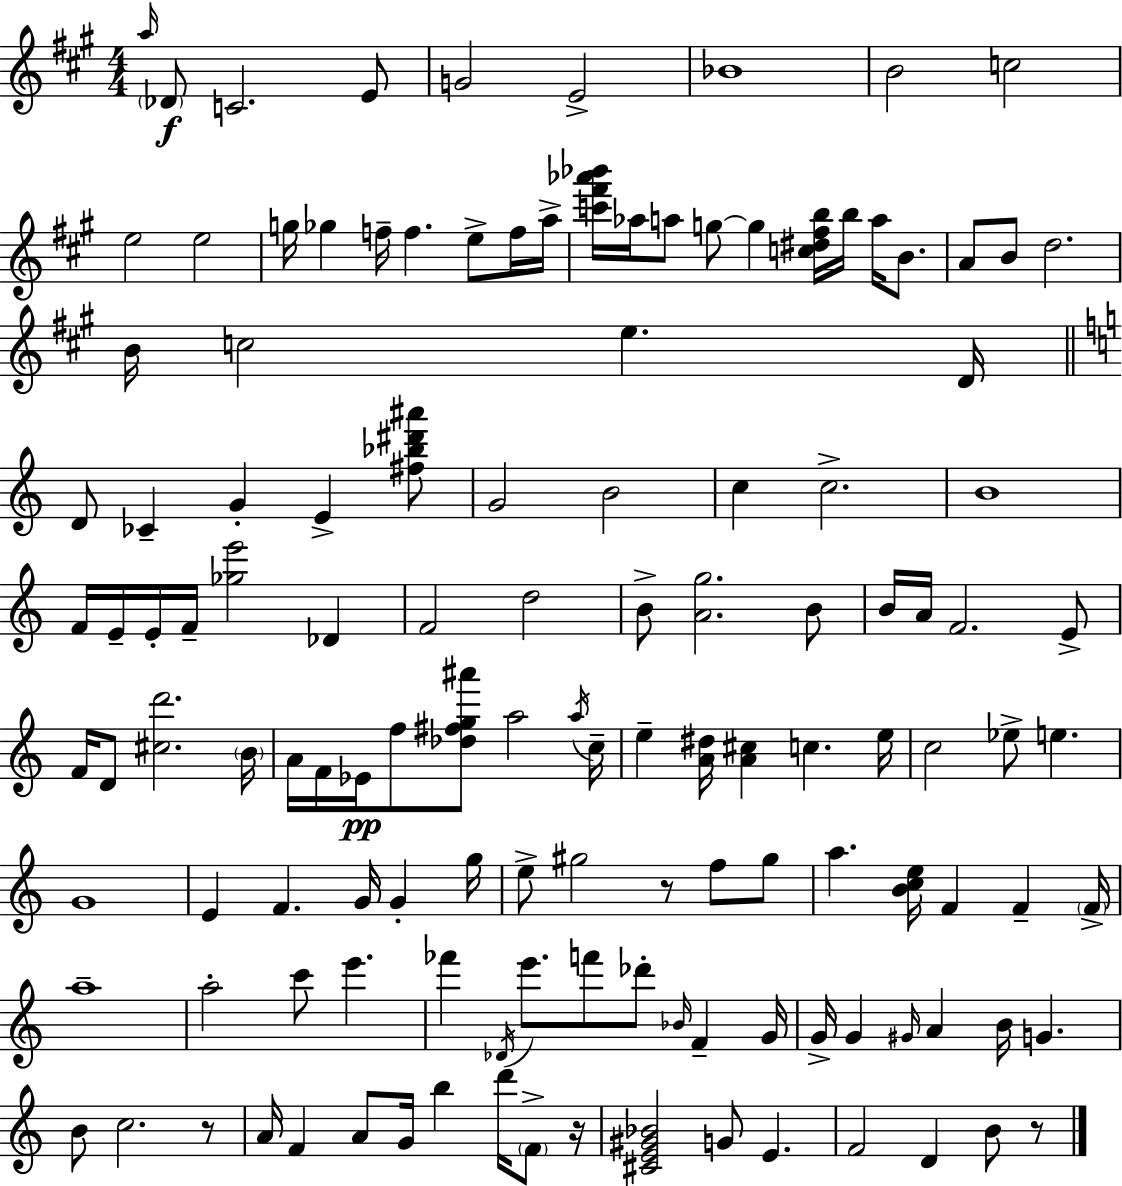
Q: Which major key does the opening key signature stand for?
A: A major